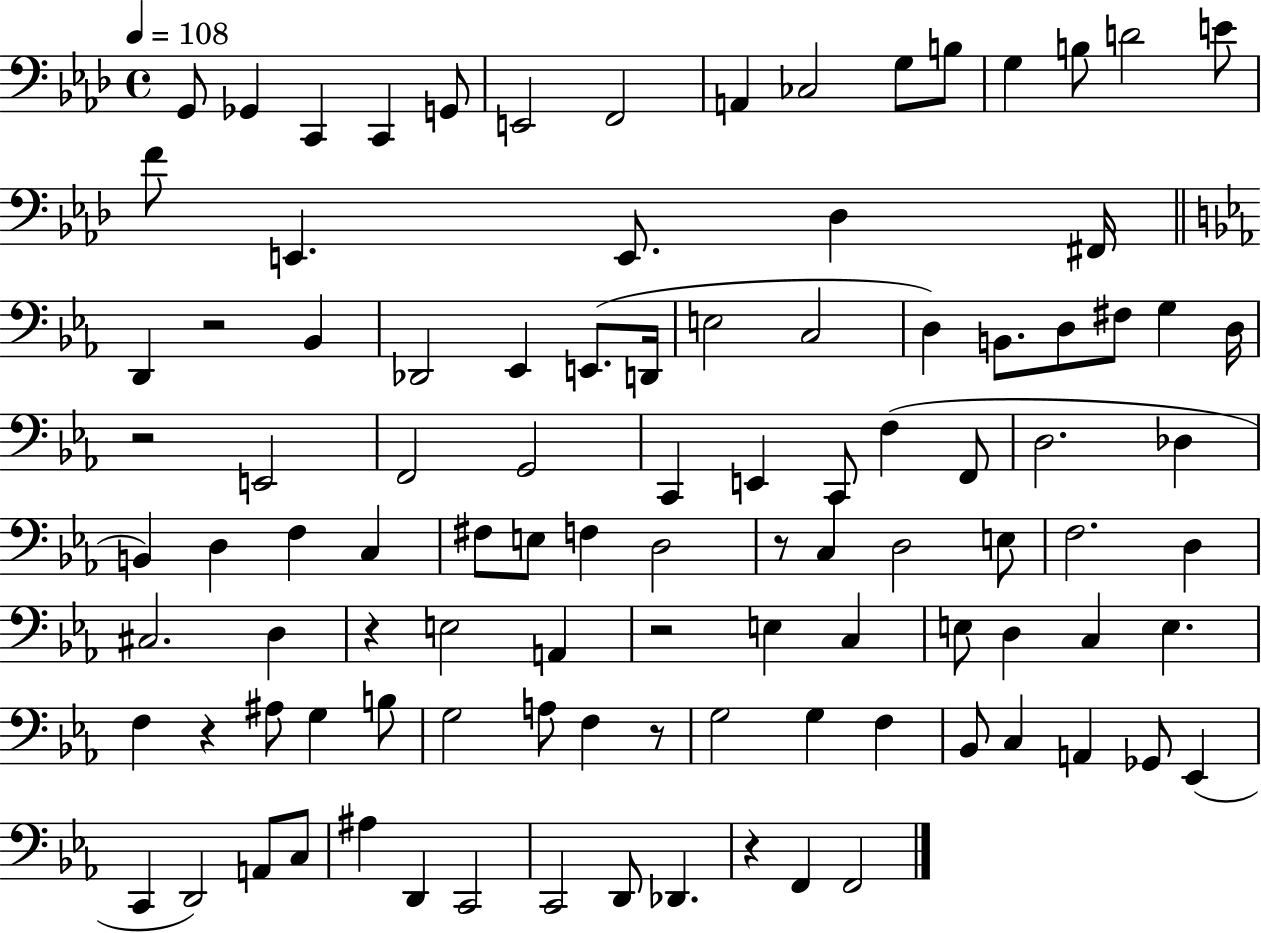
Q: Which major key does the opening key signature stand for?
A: Ab major